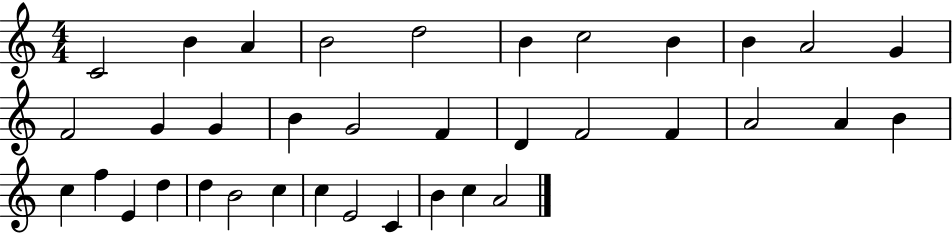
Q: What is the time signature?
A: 4/4